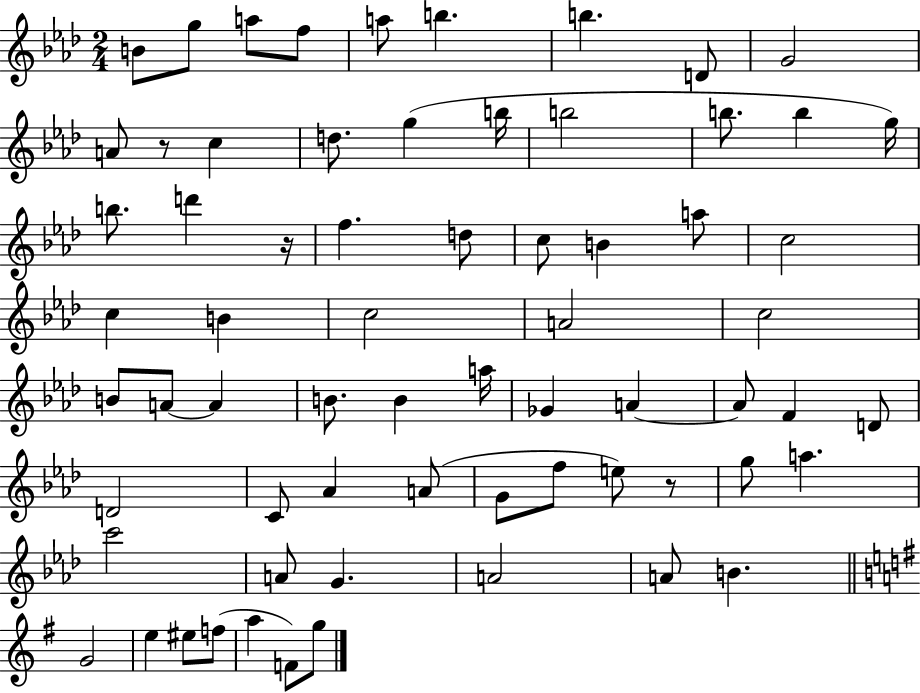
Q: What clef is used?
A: treble